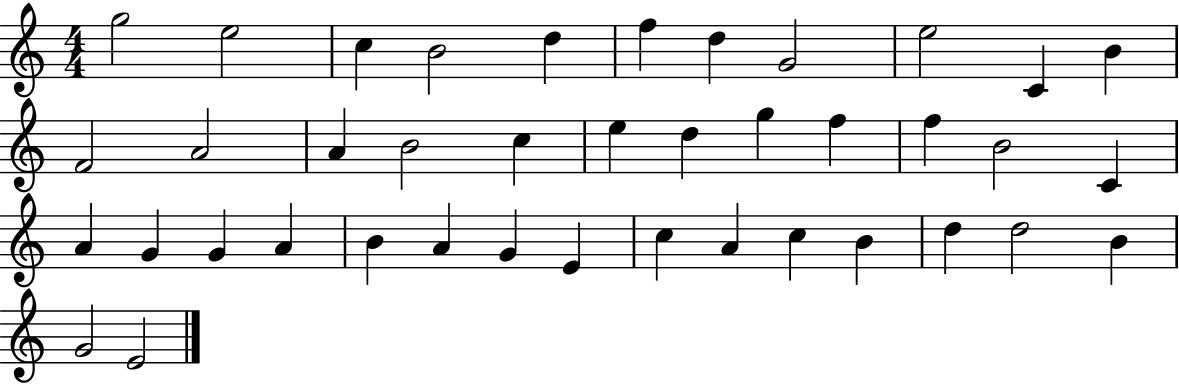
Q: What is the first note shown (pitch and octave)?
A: G5